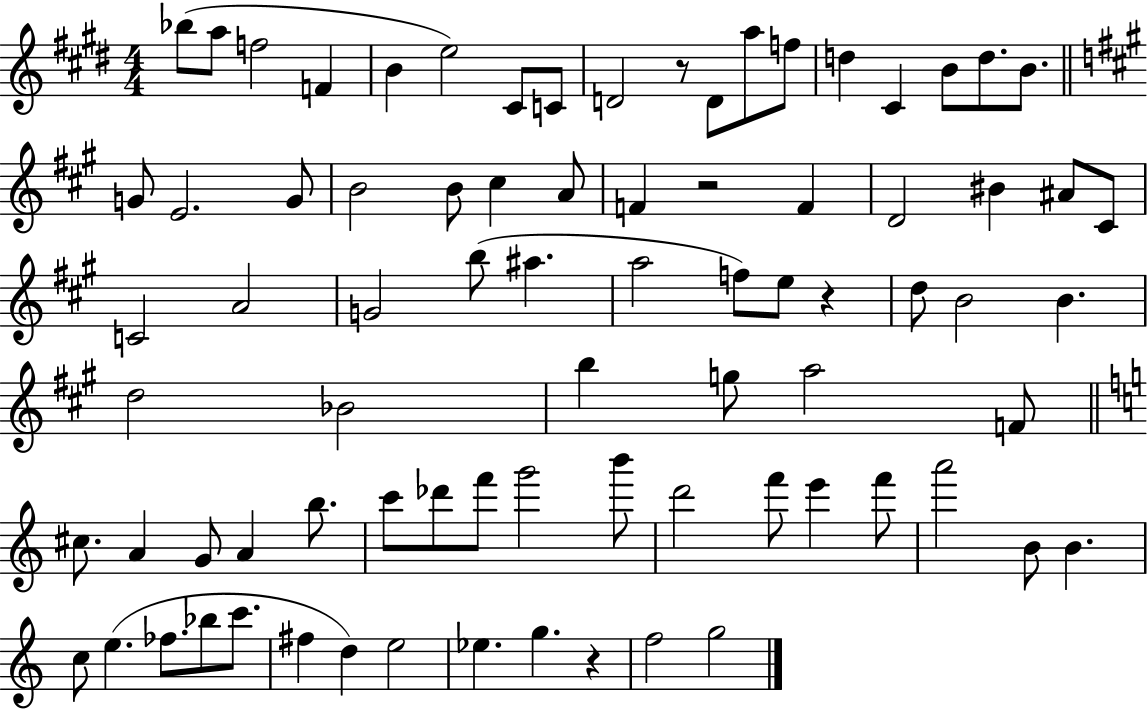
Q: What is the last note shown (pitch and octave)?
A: G5